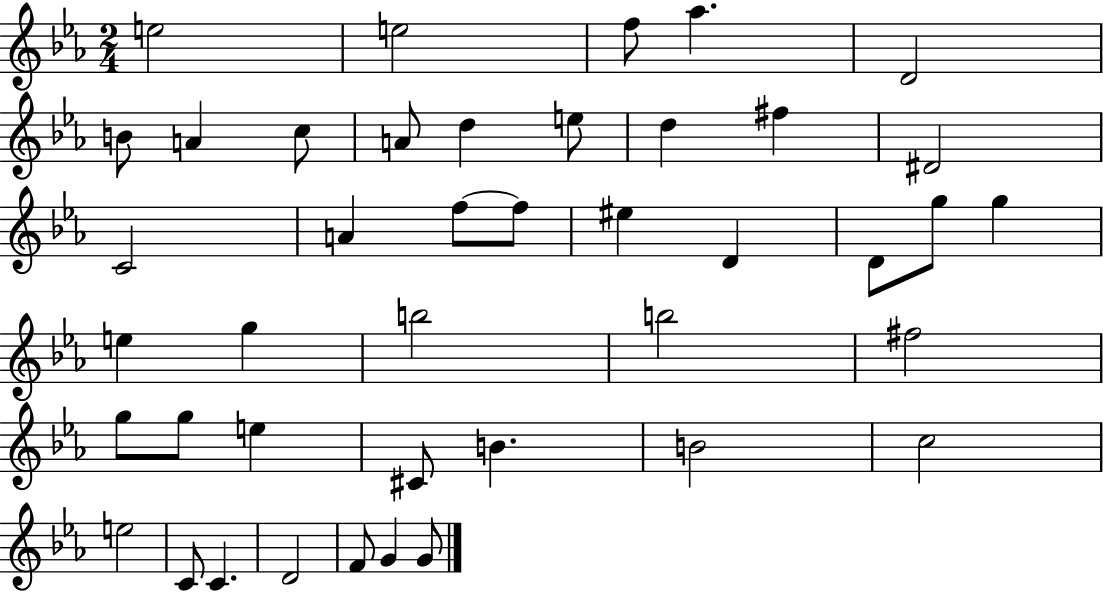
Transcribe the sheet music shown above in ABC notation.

X:1
T:
M:2/4
L:1/8
K:Eb
=e4 | =e4 | f a3 | D4 |
=B =A2 c | =A d2 =e | d2 ^f2 | ^D4 |
C4 | =A2 f- f | ^e2 D2 | D g g2 |
=e2 g2 | =b4 | =b4 | ^f4 |
g g =e2 | ^C =B3 | =B4 | c4 |
=e4 | C C3 | D4 | F G2 G |]